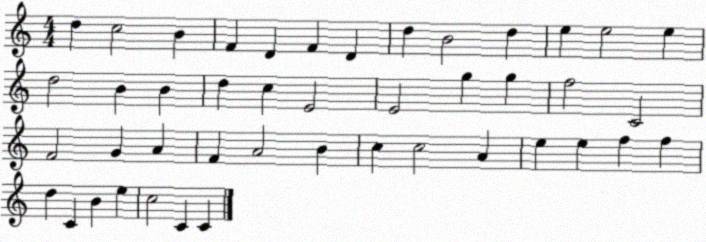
X:1
T:
M:4/4
L:1/8
K:C
d2 c4 B2 | F2 D2 F2 D2 | d2 B4 d2 | e2 e4 e2 |
d4 B2 B2 | d2 c2 E4 | E4 g2 g2 | f4 C4 |
F4 G2 A2 | F2 A4 B2 | c2 c4 A2 | e2 e2 f2 f2 |
d2 C2 B2 e2 | c4 C2 C2 |]